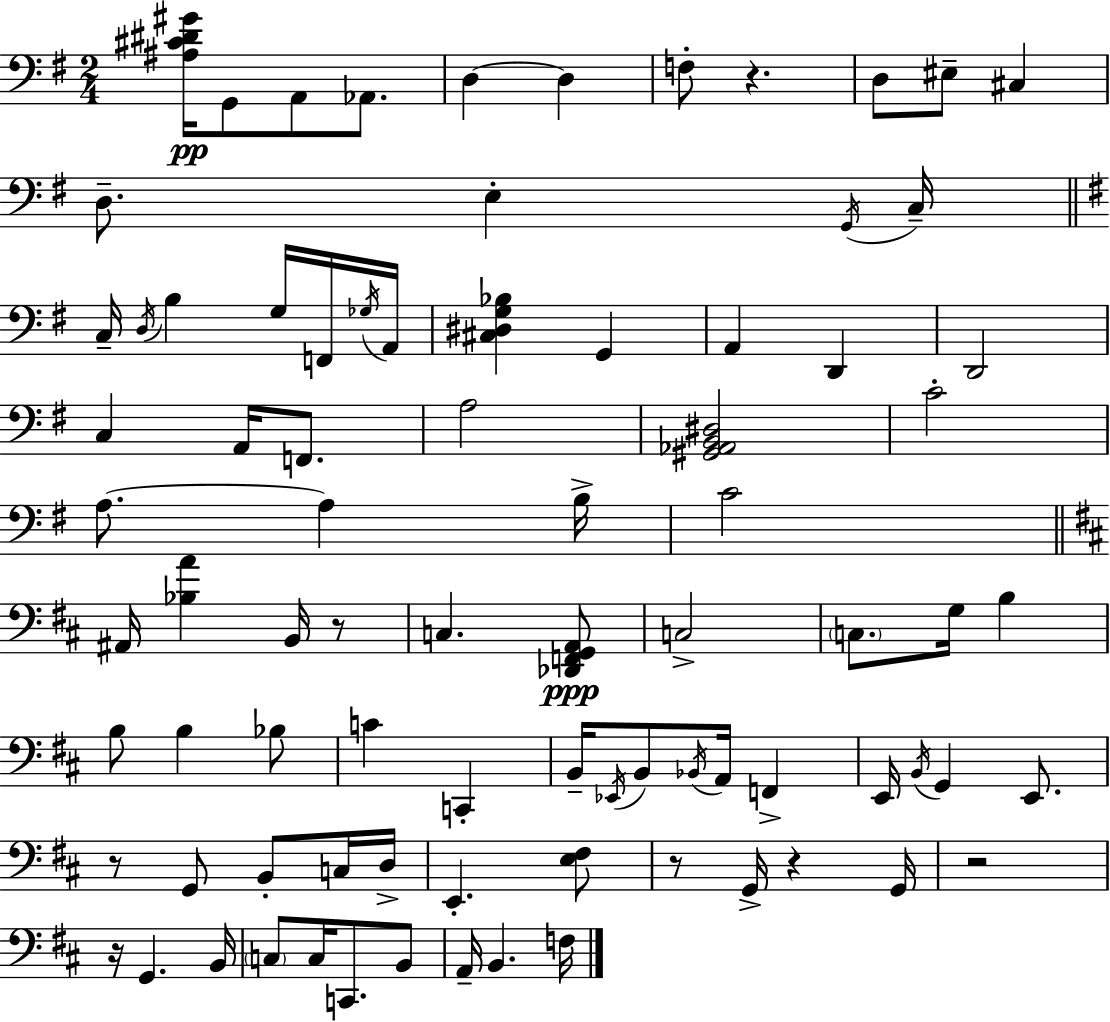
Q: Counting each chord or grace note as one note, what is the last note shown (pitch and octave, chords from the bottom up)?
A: F3